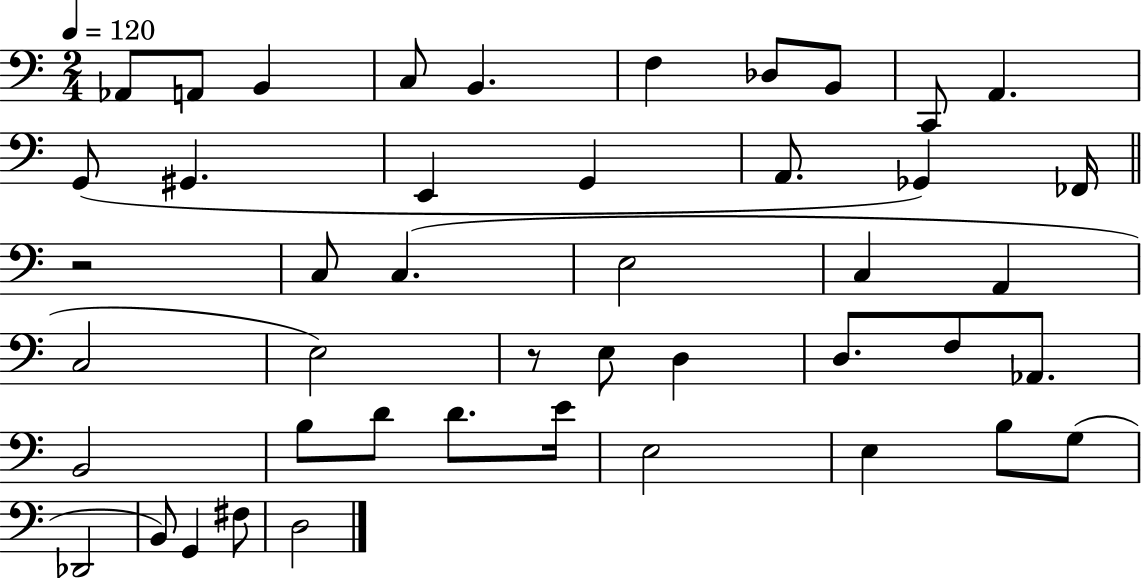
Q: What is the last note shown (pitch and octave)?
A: D3